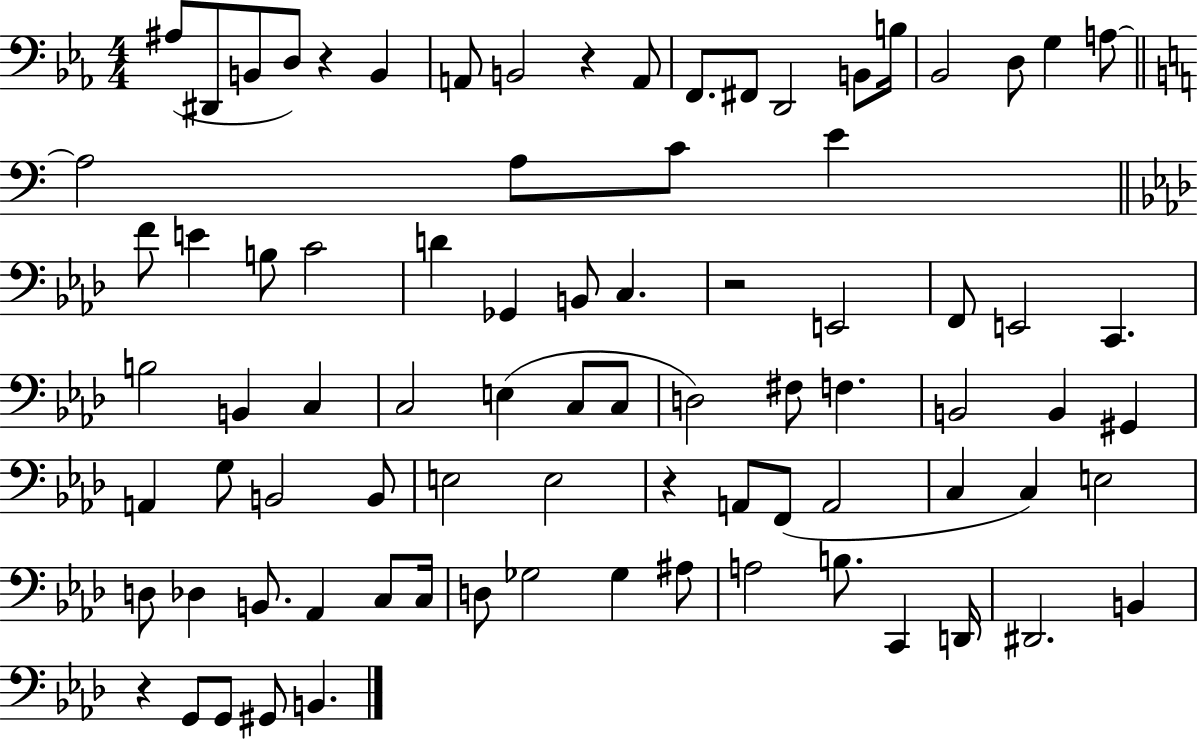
{
  \clef bass
  \numericTimeSignature
  \time 4/4
  \key ees \major
  ais8( dis,8 b,8 d8) r4 b,4 | a,8 b,2 r4 a,8 | f,8. fis,8 d,2 b,8 b16 | bes,2 d8 g4 a8~ | \break \bar "||" \break \key a \minor a2 a8 c'8 e'4 | \bar "||" \break \key aes \major f'8 e'4 b8 c'2 | d'4 ges,4 b,8 c4. | r2 e,2 | f,8 e,2 c,4. | \break b2 b,4 c4 | c2 e4( c8 c8 | d2) fis8 f4. | b,2 b,4 gis,4 | \break a,4 g8 b,2 b,8 | e2 e2 | r4 a,8 f,8( a,2 | c4 c4) e2 | \break d8 des4 b,8. aes,4 c8 c16 | d8 ges2 ges4 ais8 | a2 b8. c,4 d,16 | dis,2. b,4 | \break r4 g,8 g,8 gis,8 b,4. | \bar "|."
}